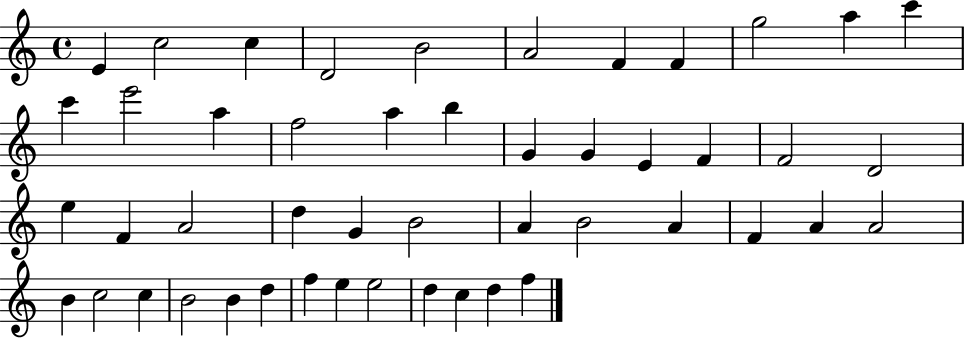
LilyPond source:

{
  \clef treble
  \time 4/4
  \defaultTimeSignature
  \key c \major
  e'4 c''2 c''4 | d'2 b'2 | a'2 f'4 f'4 | g''2 a''4 c'''4 | \break c'''4 e'''2 a''4 | f''2 a''4 b''4 | g'4 g'4 e'4 f'4 | f'2 d'2 | \break e''4 f'4 a'2 | d''4 g'4 b'2 | a'4 b'2 a'4 | f'4 a'4 a'2 | \break b'4 c''2 c''4 | b'2 b'4 d''4 | f''4 e''4 e''2 | d''4 c''4 d''4 f''4 | \break \bar "|."
}